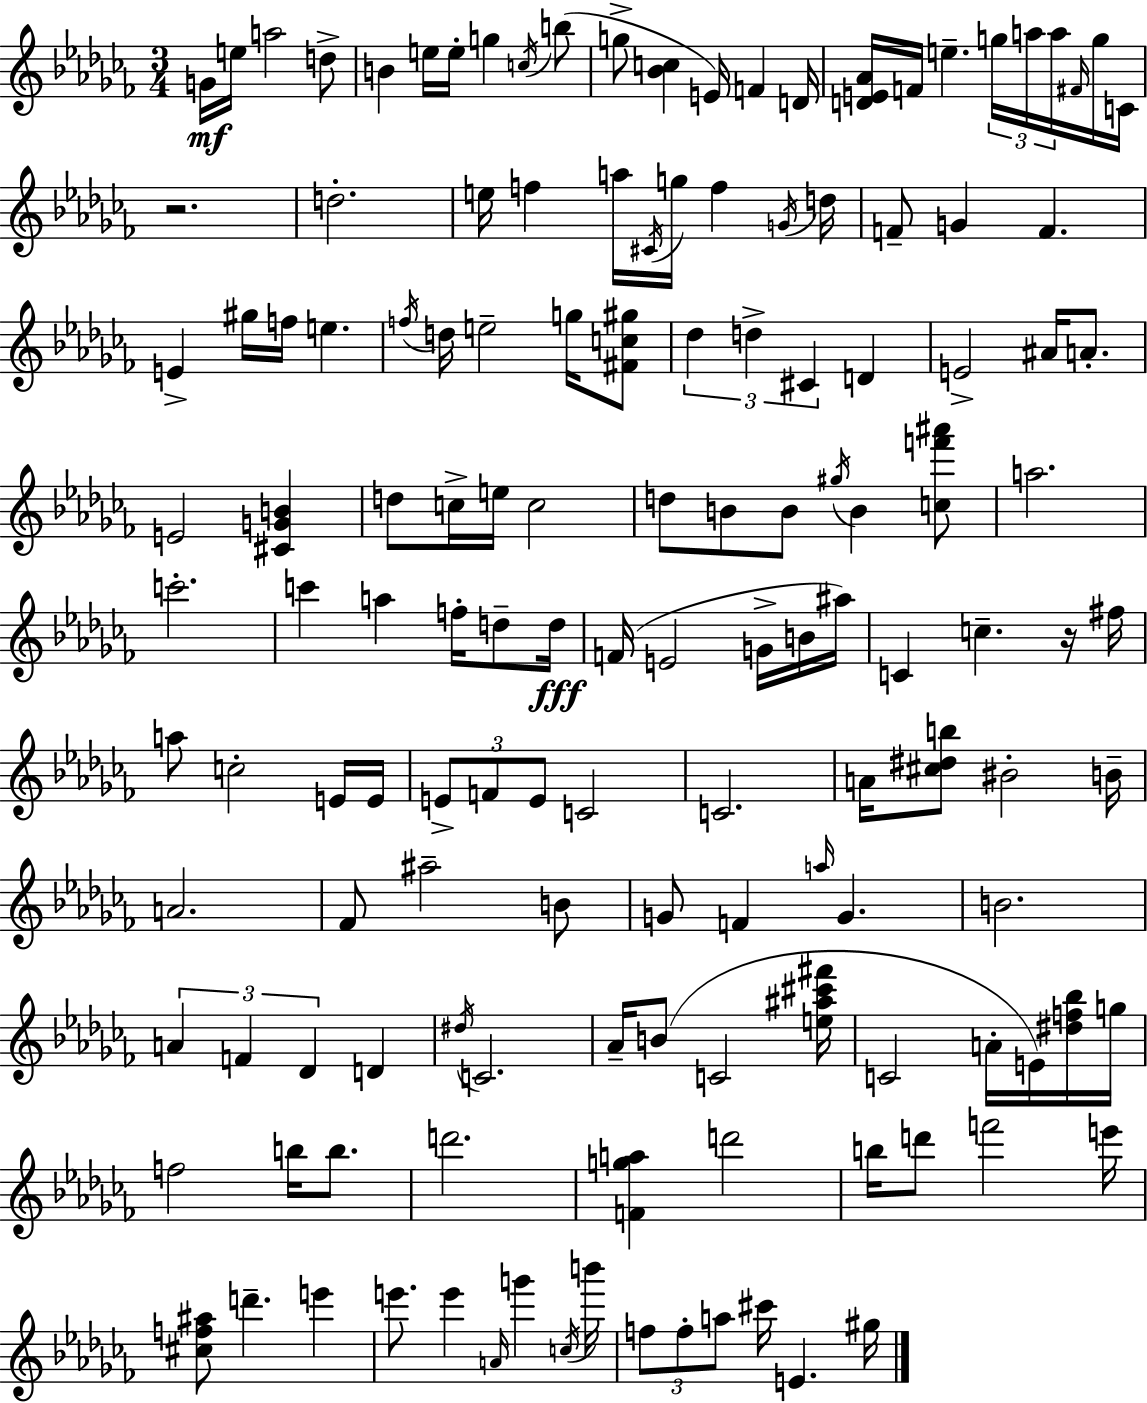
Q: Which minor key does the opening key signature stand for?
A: Ab minor